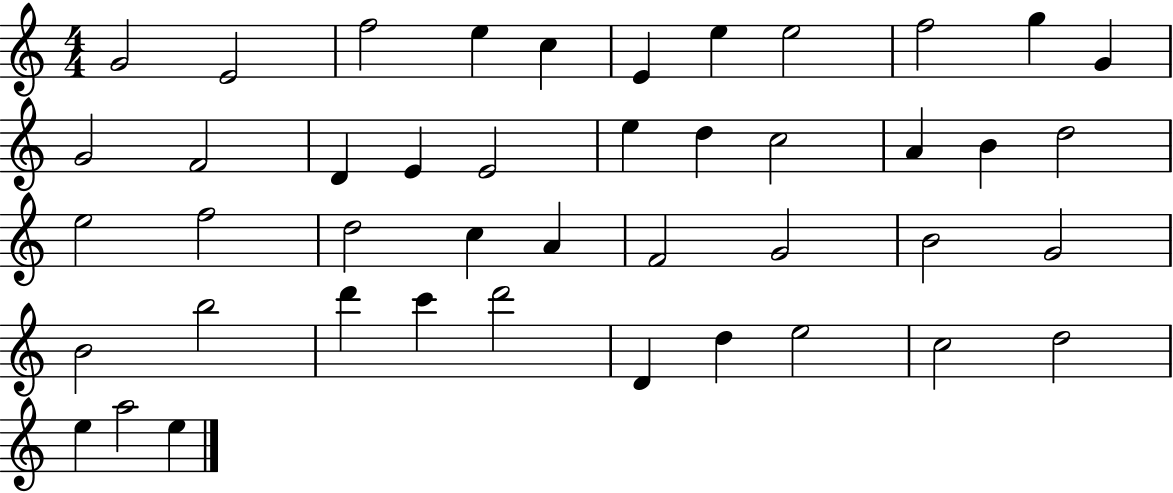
G4/h E4/h F5/h E5/q C5/q E4/q E5/q E5/h F5/h G5/q G4/q G4/h F4/h D4/q E4/q E4/h E5/q D5/q C5/h A4/q B4/q D5/h E5/h F5/h D5/h C5/q A4/q F4/h G4/h B4/h G4/h B4/h B5/h D6/q C6/q D6/h D4/q D5/q E5/h C5/h D5/h E5/q A5/h E5/q